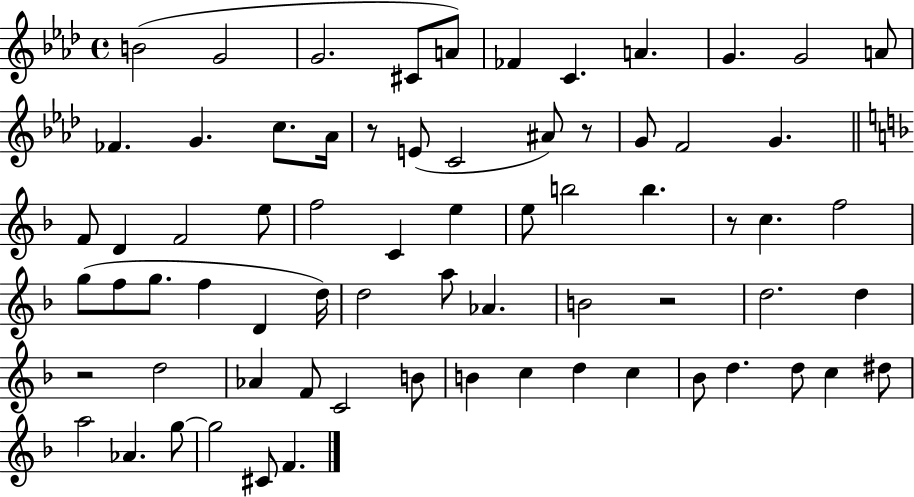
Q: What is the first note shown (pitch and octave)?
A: B4